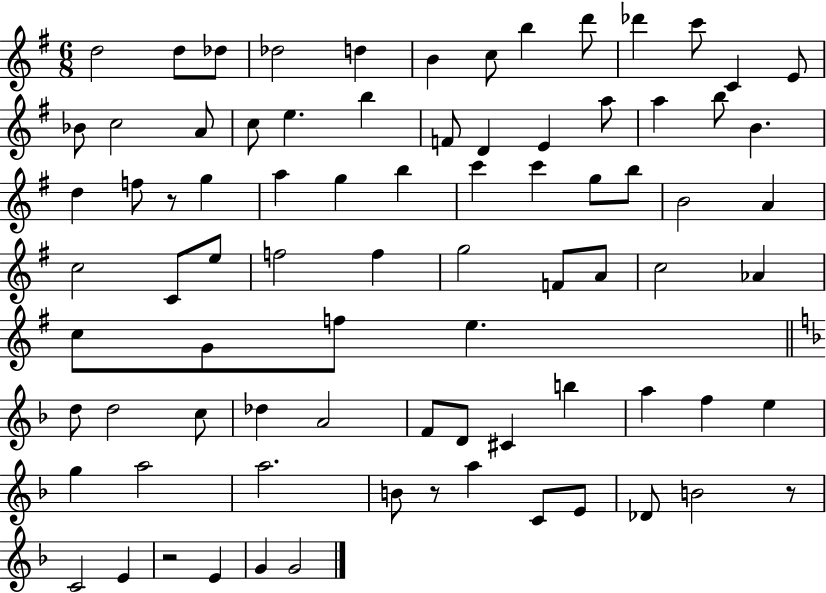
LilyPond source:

{
  \clef treble
  \numericTimeSignature
  \time 6/8
  \key g \major
  d''2 d''8 des''8 | des''2 d''4 | b'4 c''8 b''4 d'''8 | des'''4 c'''8 c'4 e'8 | \break bes'8 c''2 a'8 | c''8 e''4. b''4 | f'8 d'4 e'4 a''8 | a''4 b''8 b'4. | \break d''4 f''8 r8 g''4 | a''4 g''4 b''4 | c'''4 c'''4 g''8 b''8 | b'2 a'4 | \break c''2 c'8 e''8 | f''2 f''4 | g''2 f'8 a'8 | c''2 aes'4 | \break c''8 g'8 f''8 e''4. | \bar "||" \break \key f \major d''8 d''2 c''8 | des''4 a'2 | f'8 d'8 cis'4 b''4 | a''4 f''4 e''4 | \break g''4 a''2 | a''2. | b'8 r8 a''4 c'8 e'8 | des'8 b'2 r8 | \break c'2 e'4 | r2 e'4 | g'4 g'2 | \bar "|."
}